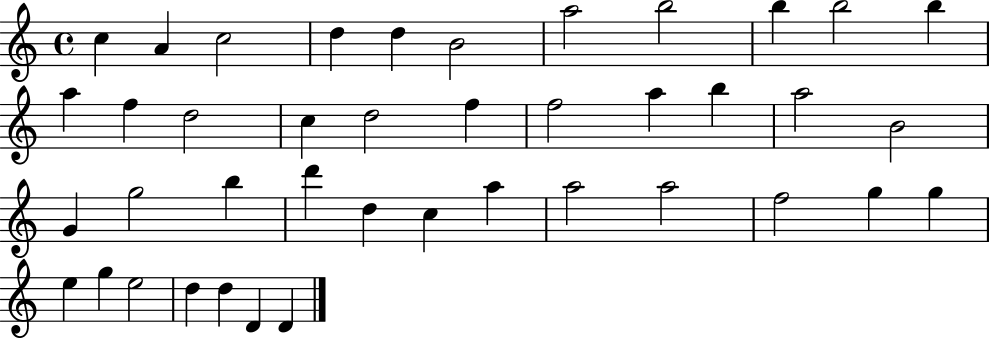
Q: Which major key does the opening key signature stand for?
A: C major